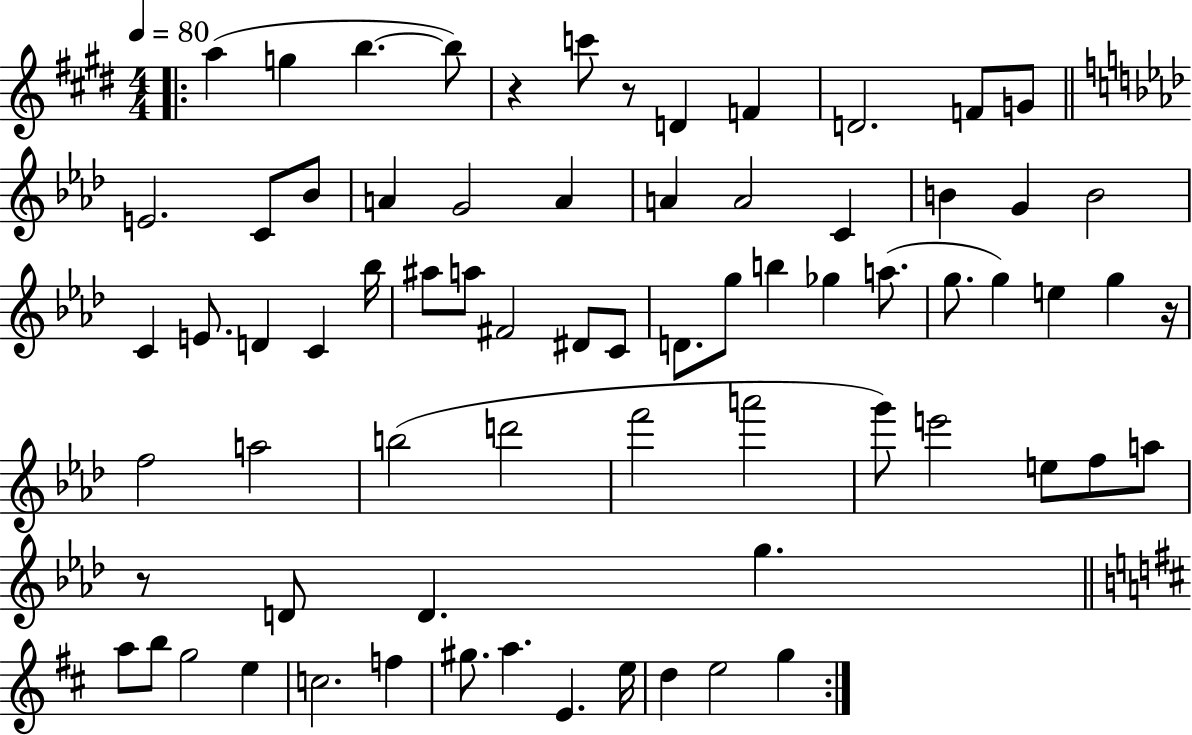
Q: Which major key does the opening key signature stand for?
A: E major